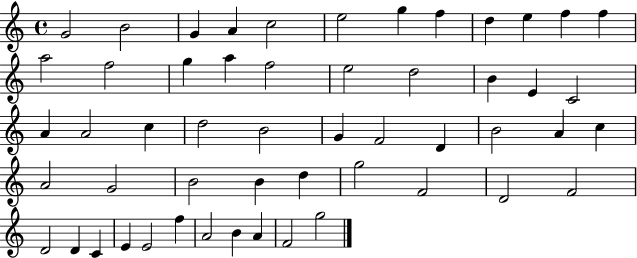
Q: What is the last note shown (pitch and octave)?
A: G5